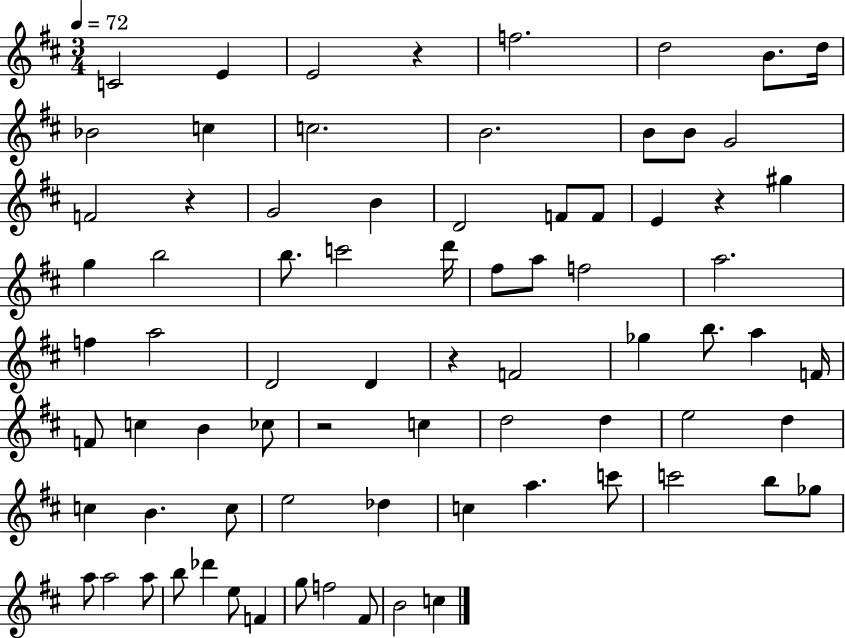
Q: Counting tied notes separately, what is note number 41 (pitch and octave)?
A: F4